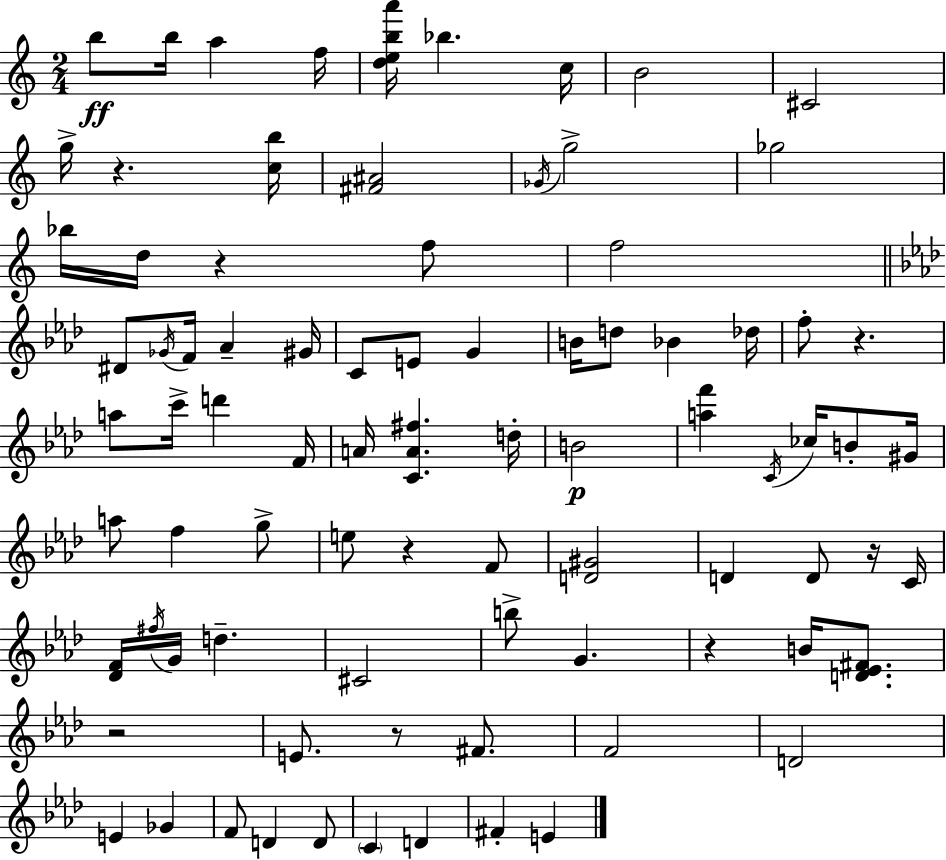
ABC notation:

X:1
T:
M:2/4
L:1/8
K:C
!ff!b b/2 a2 f/2 | [deba']/2 _b3 c/2 | B4 | ^C4 |
!accent!g/2 z3 [cb]/2 | [^F^A]4 | {/_G/2} !accent!=g4 | _g4 |
_b/2 d/2 z2 f | f4 ||
K:Ab
^D {/_G/2} F/2 !tenuto!A2 ^G/2 | C =E G2 | =B/2 =d _B2 _d/2 | .f z3 |
=a !accent!c'/2 =d'2 F/2 | =A/2 [C=A^f]3 .=d/2 | !p!=B4 | [=af']2 {/C/2} _c/2 .=B ^G/2 |
=a f2 !accent!g | =e z2 F | [=D^G]4 | =D2 =D z/2 C/2 |
[DF]/2 {/^f/2} G/2 !tenuto!=d3 | ^C4 | !accent!=b G3 | z2 =B/2 [=DE^F]3/2 |
z4 | =E3/2 z ^F3/2 | F4 | =D4 |
=E2 _G2 | F =D2 =D | C2 =D2 | .^F2 =E2 |]